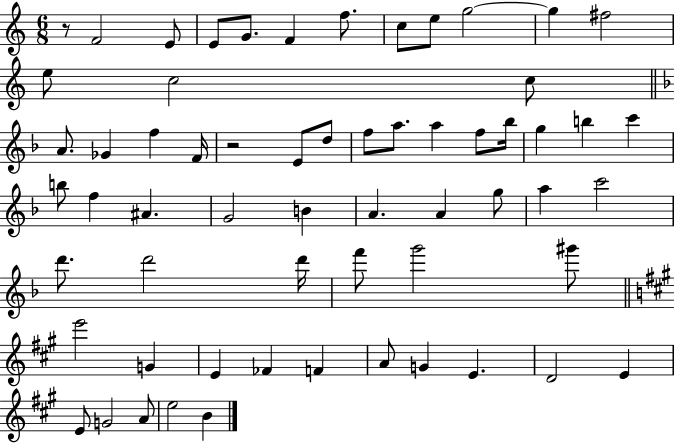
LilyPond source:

{
  \clef treble
  \numericTimeSignature
  \time 6/8
  \key c \major
  r8 f'2 e'8 | e'8 g'8. f'4 f''8. | c''8 e''8 g''2~ | g''4 fis''2 | \break e''8 c''2 c''8 | \bar "||" \break \key f \major a'8. ges'4 f''4 f'16 | r2 e'8 d''8 | f''8 a''8. a''4 f''8 bes''16 | g''4 b''4 c'''4 | \break b''8 f''4 ais'4. | g'2 b'4 | a'4. a'4 g''8 | a''4 c'''2 | \break d'''8. d'''2 d'''16 | f'''8 g'''2 gis'''8 | \bar "||" \break \key a \major e'''2 g'4 | e'4 fes'4 f'4 | a'8 g'4 e'4. | d'2 e'4 | \break e'8 g'2 a'8 | e''2 b'4 | \bar "|."
}